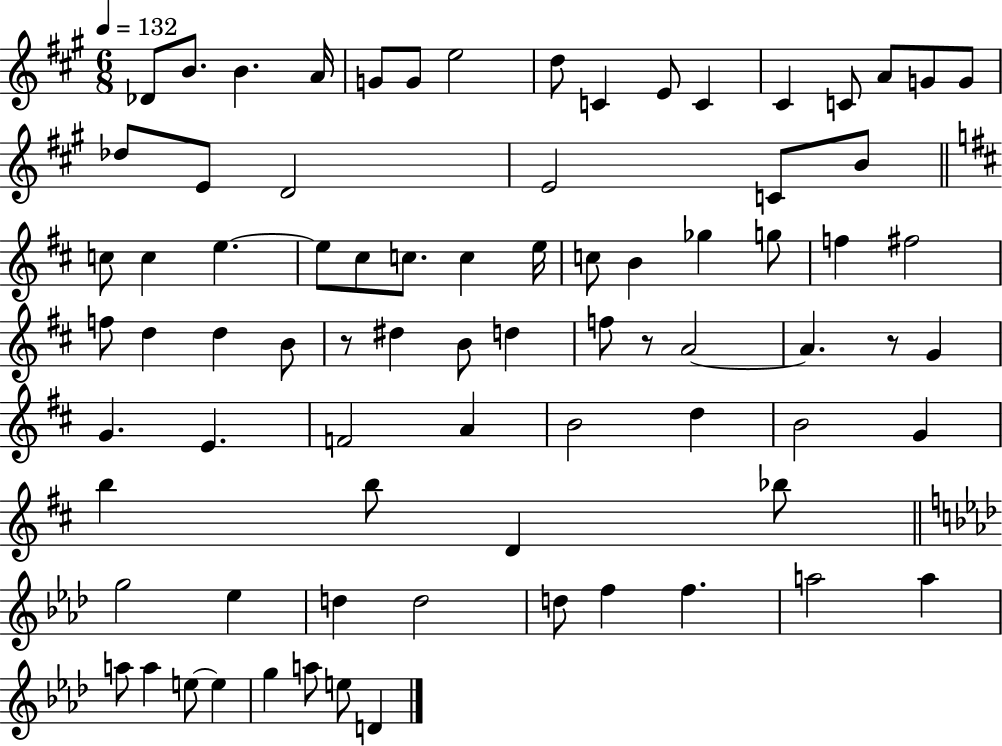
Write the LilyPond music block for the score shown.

{
  \clef treble
  \numericTimeSignature
  \time 6/8
  \key a \major
  \tempo 4 = 132
  des'8 b'8. b'4. a'16 | g'8 g'8 e''2 | d''8 c'4 e'8 c'4 | cis'4 c'8 a'8 g'8 g'8 | \break des''8 e'8 d'2 | e'2 c'8 b'8 | \bar "||" \break \key d \major c''8 c''4 e''4.~ | e''8 cis''8 c''8. c''4 e''16 | c''8 b'4 ges''4 g''8 | f''4 fis''2 | \break f''8 d''4 d''4 b'8 | r8 dis''4 b'8 d''4 | f''8 r8 a'2~ | a'4. r8 g'4 | \break g'4. e'4. | f'2 a'4 | b'2 d''4 | b'2 g'4 | \break b''4 b''8 d'4 bes''8 | \bar "||" \break \key f \minor g''2 ees''4 | d''4 d''2 | d''8 f''4 f''4. | a''2 a''4 | \break a''8 a''4 e''8~ e''4 | g''4 a''8 e''8 d'4 | \bar "|."
}